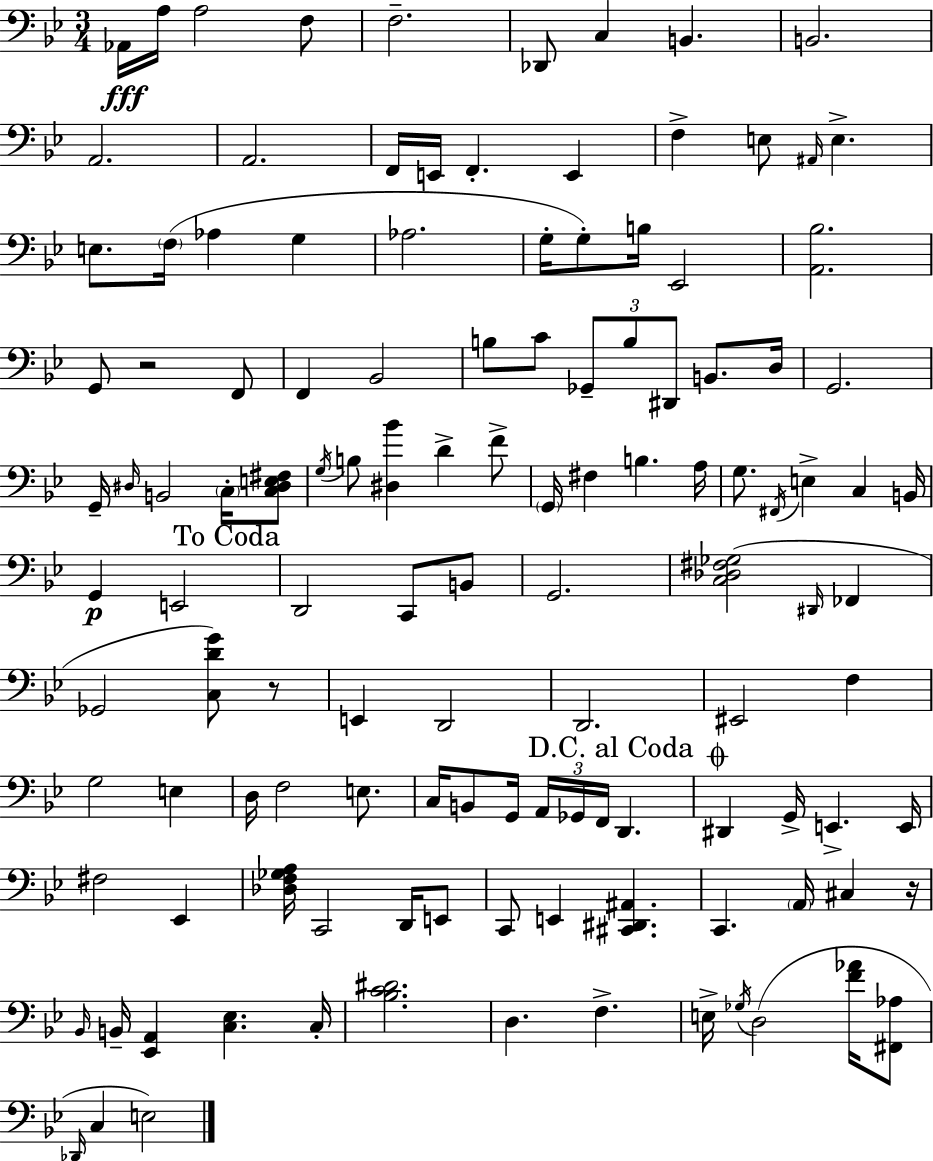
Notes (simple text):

Ab2/s A3/s A3/h F3/e F3/h. Db2/e C3/q B2/q. B2/h. A2/h. A2/h. F2/s E2/s F2/q. E2/q F3/q E3/e {A#2/s} E3/q. E3/e. F3/s Ab3/q G3/q Ab3/h. G3/s G3/e B3/s Eb2/h [A2,Bb3]/h. G2/e R/h F2/e F2/q Bb2/h B3/e C4/e 3(Gb2/e B3/e D#2/e) B2/e. D3/s G2/h. G2/s {D#3/s} B2/h C3/s [C3,D#3,E3,F#3]/e {G3/s} B3/e [D#3,Bb4]/q D4/q F4/e G2/s F#3/q B3/q. A3/s G3/e. {F#2/s} E3/q C3/q B2/s G2/q E2/h D2/h C2/e B2/e G2/h. [C3,Db3,F#3,Gb3]/h {D#2/s} Fb2/q Gb2/h [C3,D4,G4]/e R/e E2/q D2/h D2/h. E#2/h F3/q G3/h E3/q D3/s F3/h E3/e. C3/s B2/e G2/s 3(A2/s Gb2/s F2/s) D2/q. D#2/q G2/s E2/q. E2/s F#3/h Eb2/q [Db3,F3,Gb3,A3]/s C2/h D2/s E2/e C2/e E2/q [C#2,D#2,A#2]/q. C2/q. A2/s C#3/q R/s {Bb2/s} B2/s [Eb2,A2]/q [C3,Eb3]/q. C3/s [Bb3,C4,D#4]/h. D3/q. F3/q. E3/s {Gb3/s} D3/h [F4,Ab4]/s [F#2,Ab3]/e {Db2/s} C3/q E3/h